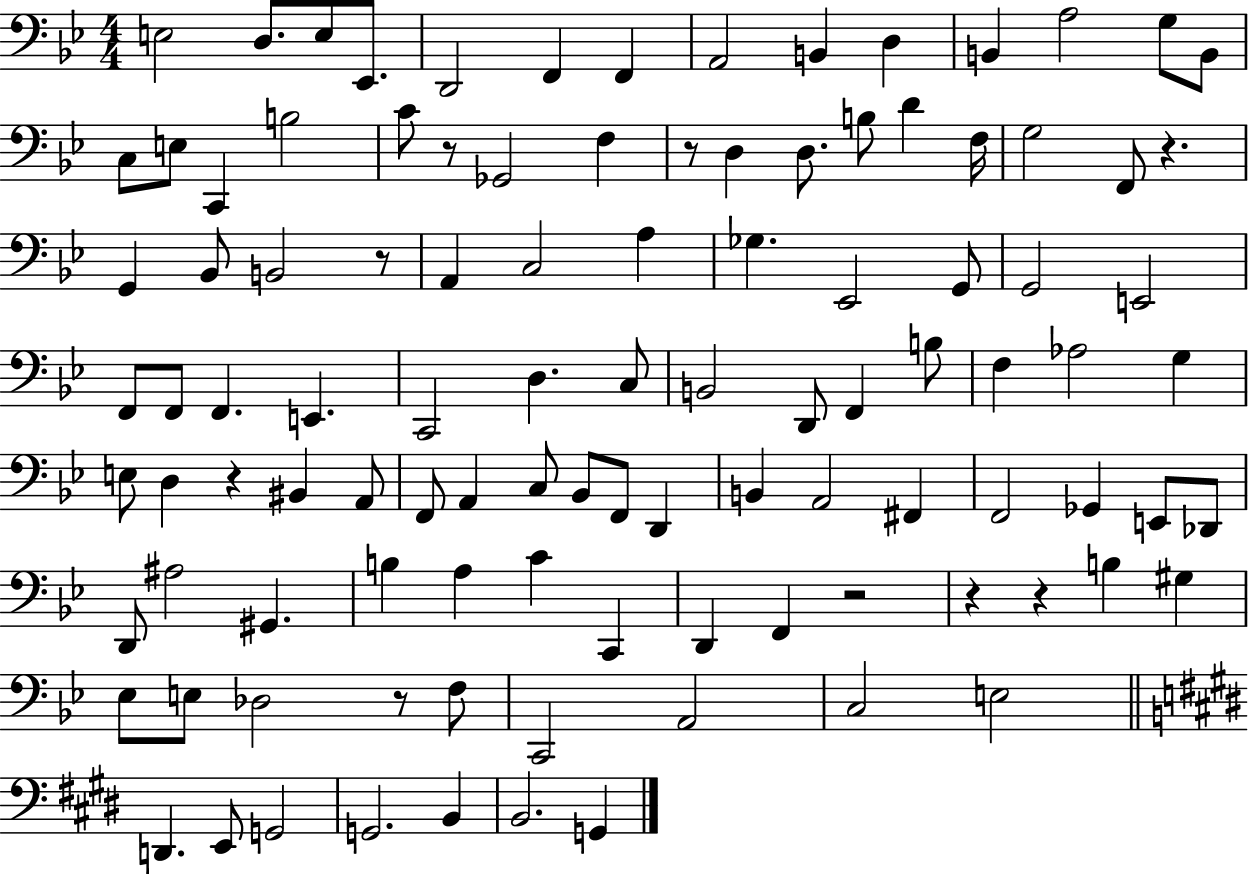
E3/h D3/e. E3/e Eb2/e. D2/h F2/q F2/q A2/h B2/q D3/q B2/q A3/h G3/e B2/e C3/e E3/e C2/q B3/h C4/e R/e Gb2/h F3/q R/e D3/q D3/e. B3/e D4/q F3/s G3/h F2/e R/q. G2/q Bb2/e B2/h R/e A2/q C3/h A3/q Gb3/q. Eb2/h G2/e G2/h E2/h F2/e F2/e F2/q. E2/q. C2/h D3/q. C3/e B2/h D2/e F2/q B3/e F3/q Ab3/h G3/q E3/e D3/q R/q B#2/q A2/e F2/e A2/q C3/e Bb2/e F2/e D2/q B2/q A2/h F#2/q F2/h Gb2/q E2/e Db2/e D2/e A#3/h G#2/q. B3/q A3/q C4/q C2/q D2/q F2/q R/h R/q R/q B3/q G#3/q Eb3/e E3/e Db3/h R/e F3/e C2/h A2/h C3/h E3/h D2/q. E2/e G2/h G2/h. B2/q B2/h. G2/q